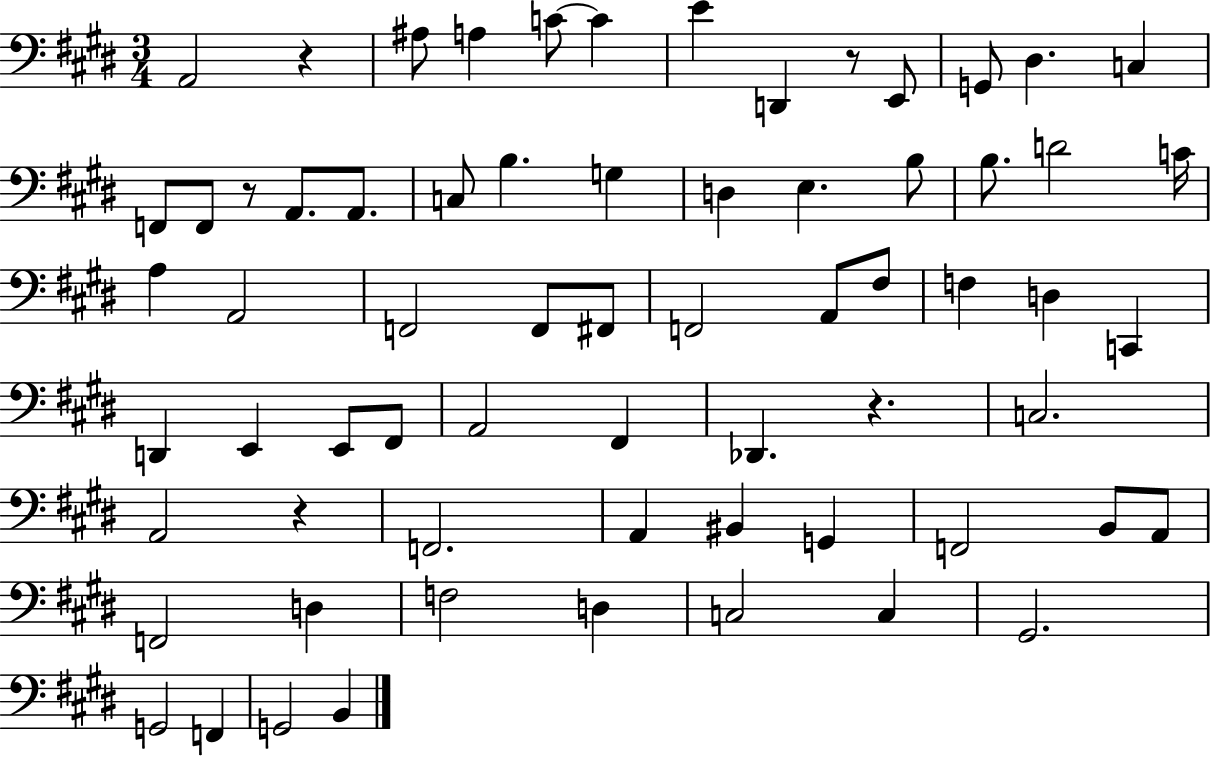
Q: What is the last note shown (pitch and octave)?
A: B2